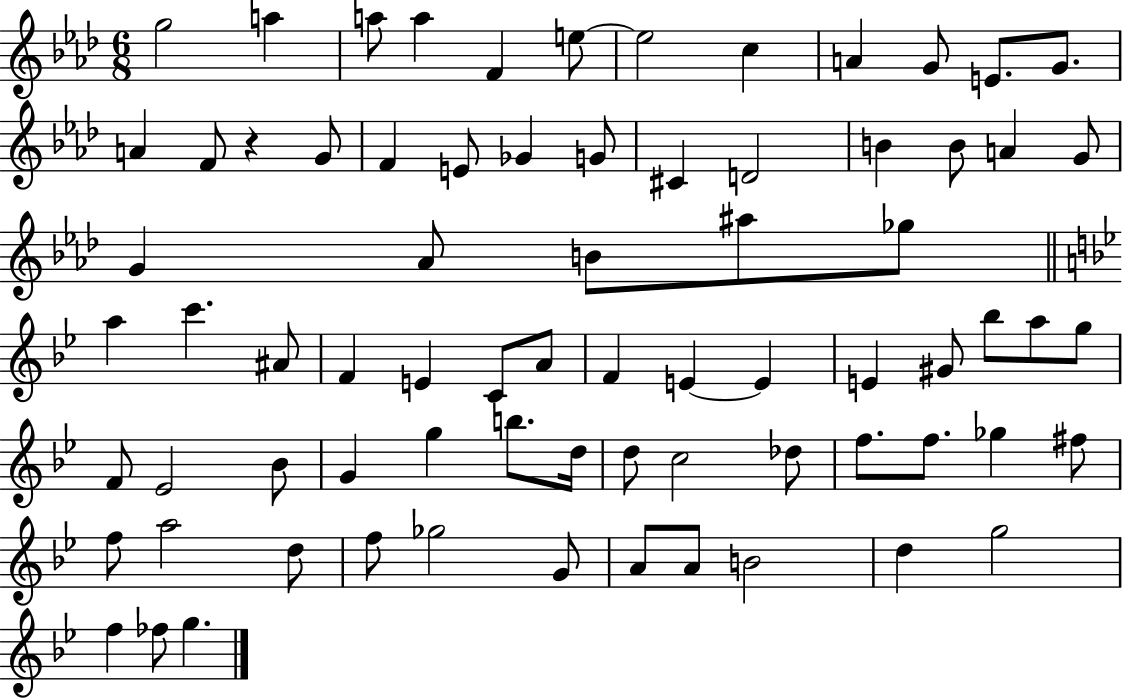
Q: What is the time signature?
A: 6/8